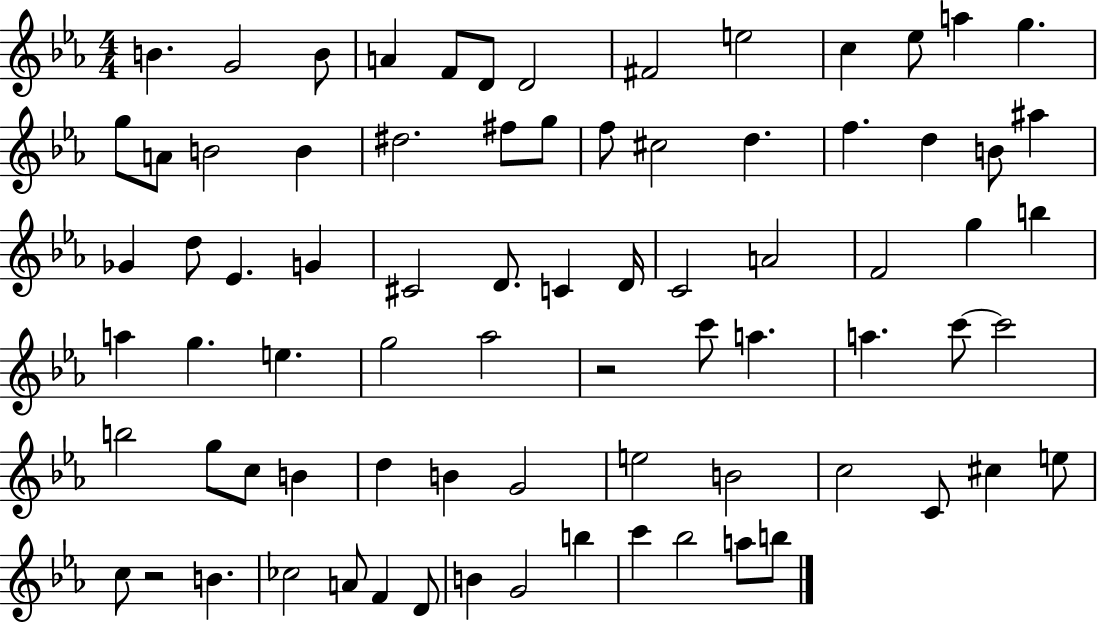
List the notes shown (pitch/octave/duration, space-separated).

B4/q. G4/h B4/e A4/q F4/e D4/e D4/h F#4/h E5/h C5/q Eb5/e A5/q G5/q. G5/e A4/e B4/h B4/q D#5/h. F#5/e G5/e F5/e C#5/h D5/q. F5/q. D5/q B4/e A#5/q Gb4/q D5/e Eb4/q. G4/q C#4/h D4/e. C4/q D4/s C4/h A4/h F4/h G5/q B5/q A5/q G5/q. E5/q. G5/h Ab5/h R/h C6/e A5/q. A5/q. C6/e C6/h B5/h G5/e C5/e B4/q D5/q B4/q G4/h E5/h B4/h C5/h C4/e C#5/q E5/e C5/e R/h B4/q. Cb5/h A4/e F4/q D4/e B4/q G4/h B5/q C6/q Bb5/h A5/e B5/e